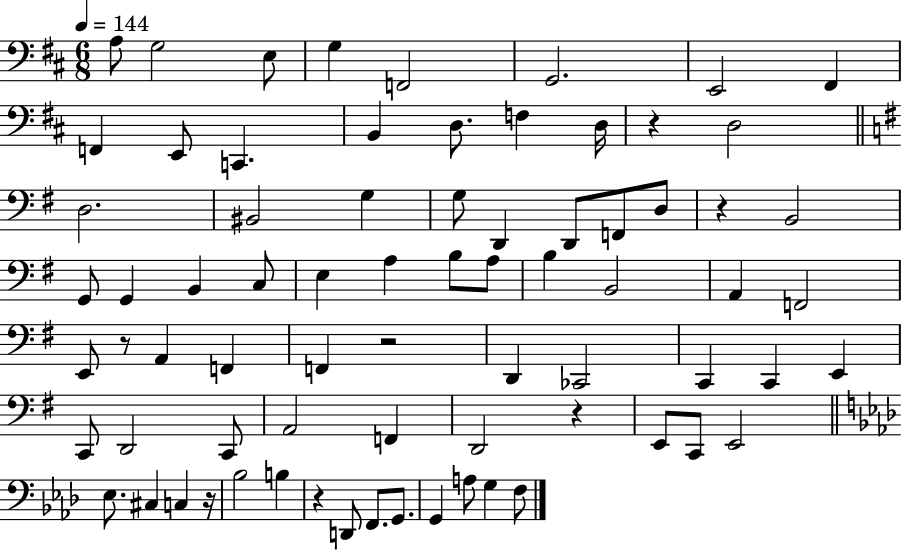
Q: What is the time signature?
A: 6/8